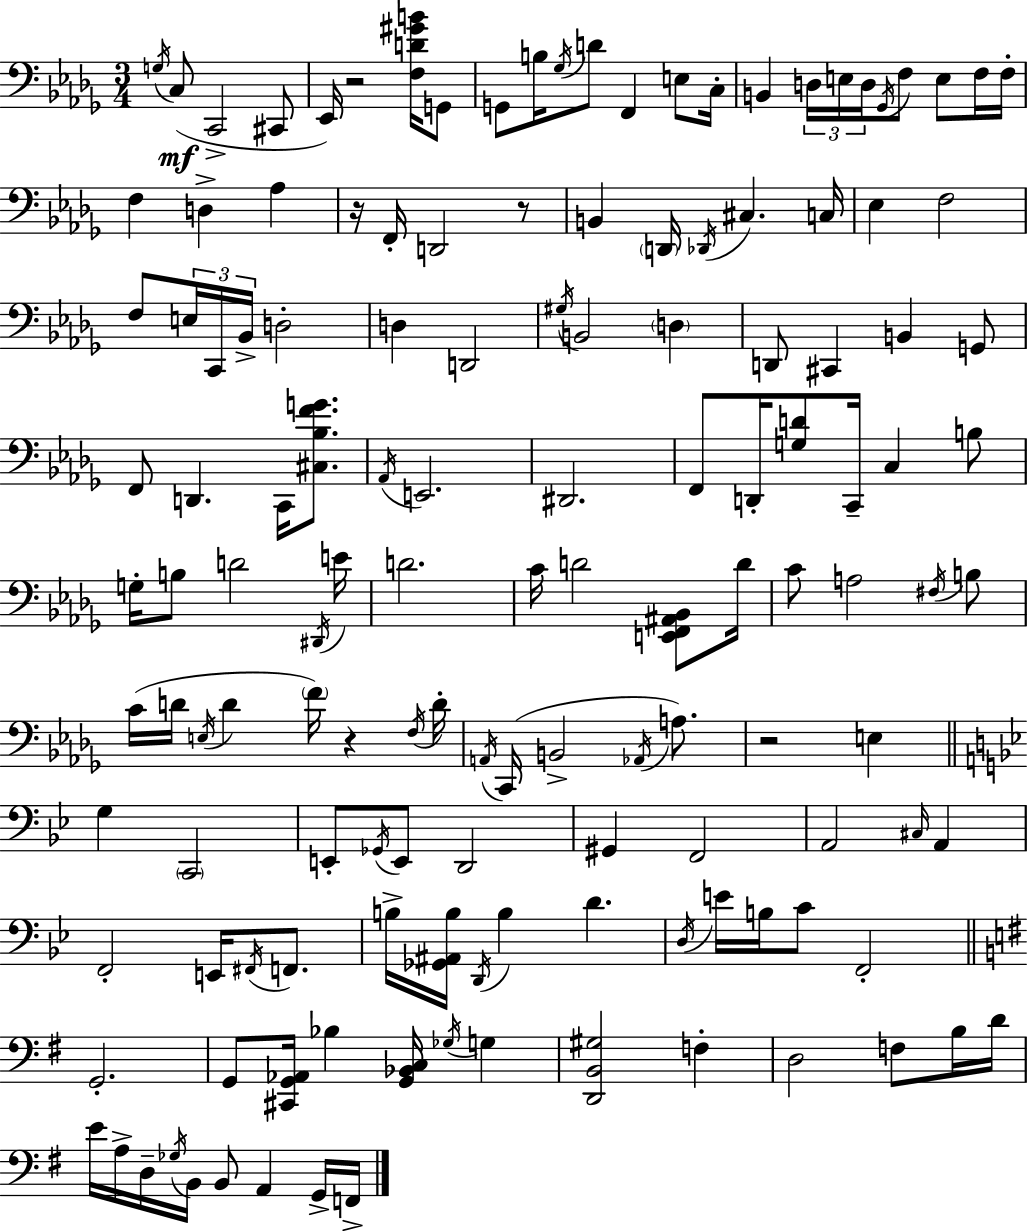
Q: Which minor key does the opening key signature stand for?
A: Bb minor